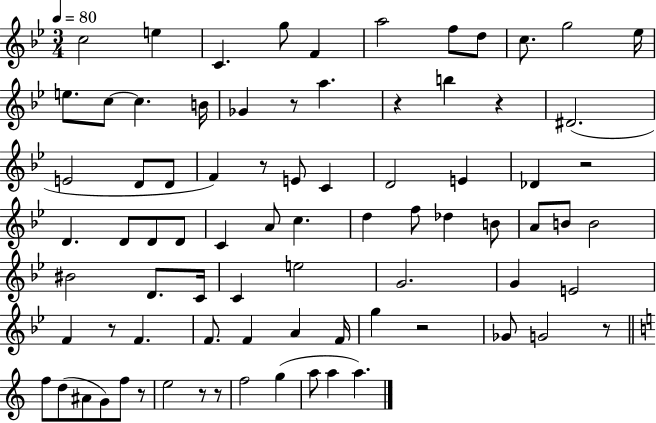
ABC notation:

X:1
T:
M:3/4
L:1/8
Q:1/4=80
K:Bb
c4 =e2 | C3 g F2 | a4 f d | c3/2 g4 e/2 |
=e3/2 c- c3 =B/2 | _G2 z a3 | z2 =b2 z2 | (^D6 |
=E4 D D | F2) z =E C2 | D4 =E2 | _D2 z4 |
D3 D D D | C2 A c3 | d2 f _d2 =B | A =B =B4 |
^B4 D3/2 C/2 | C2 =e4 | G6 | G2 =E4 |
F2 z F3 | F3/2 F2 A2 F/2 | g2 z4 | _G =G4 z ||
K:Am
f (d ^A G) f z | e4 z z | f4 (g2 | a a2 a3) |]